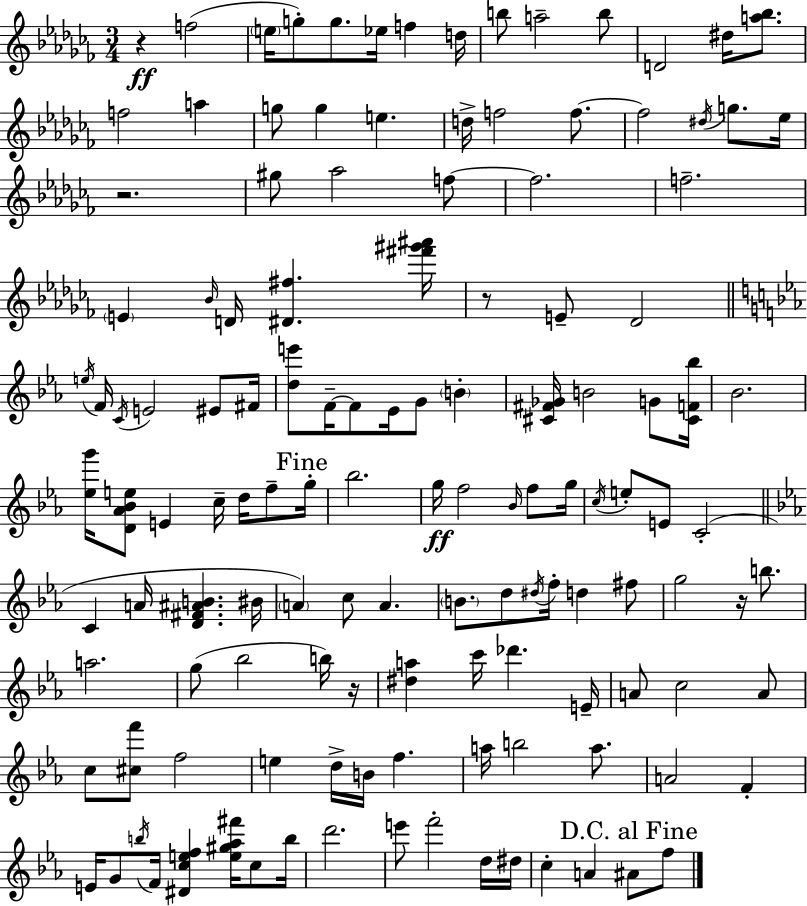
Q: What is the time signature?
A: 3/4